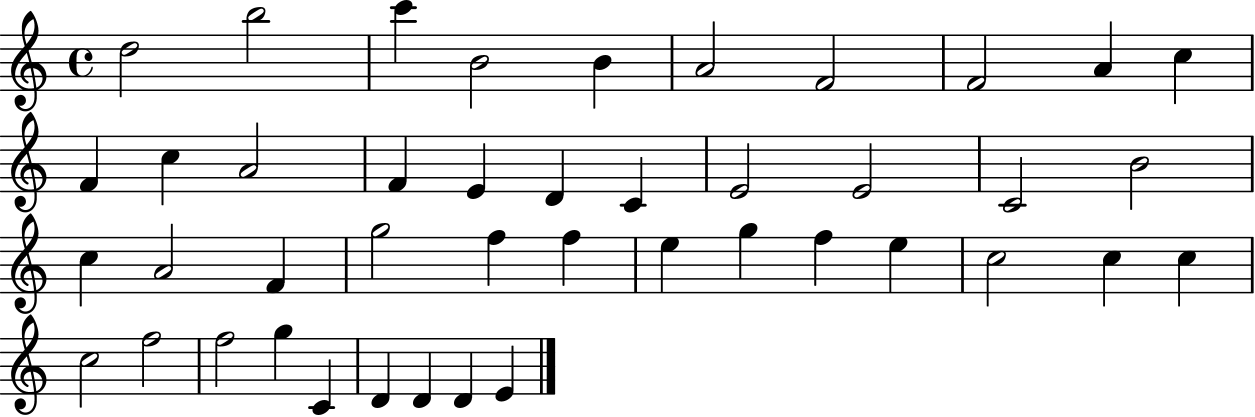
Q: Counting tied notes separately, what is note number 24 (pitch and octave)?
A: F4